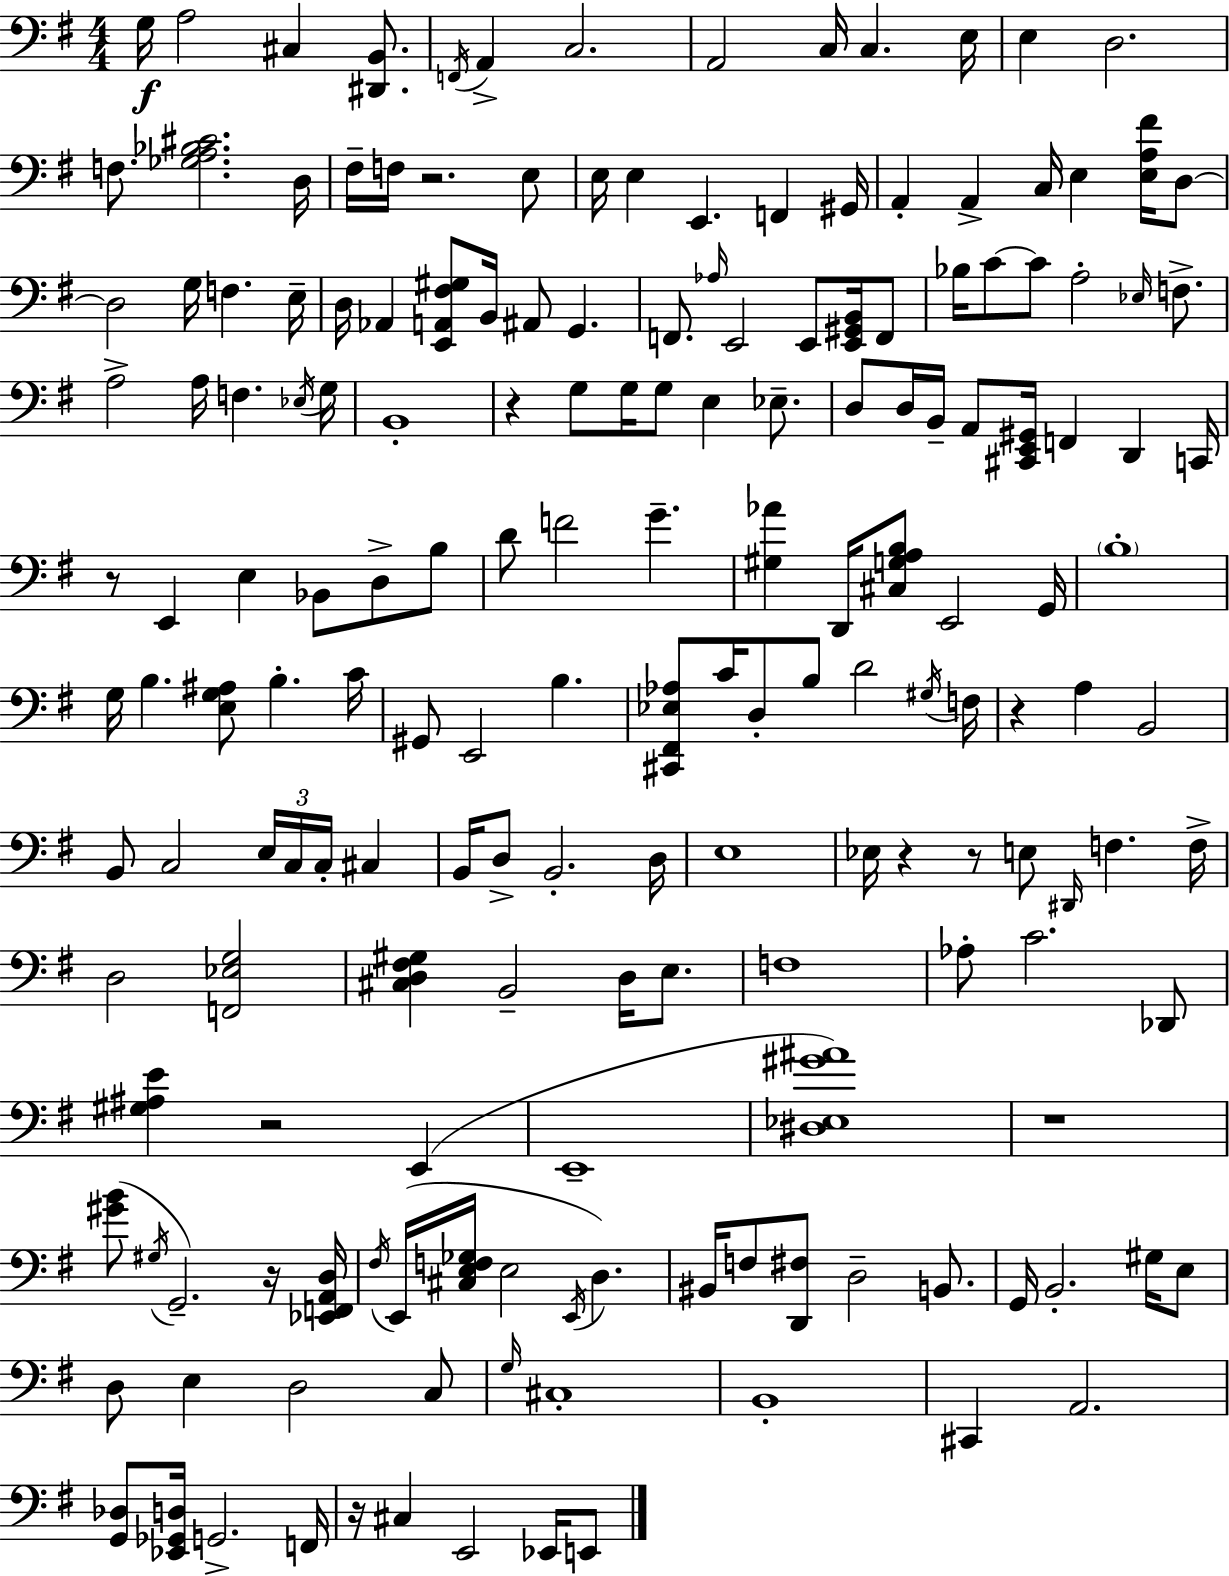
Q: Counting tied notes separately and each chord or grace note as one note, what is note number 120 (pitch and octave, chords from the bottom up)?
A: [F2,Eb3,G3]